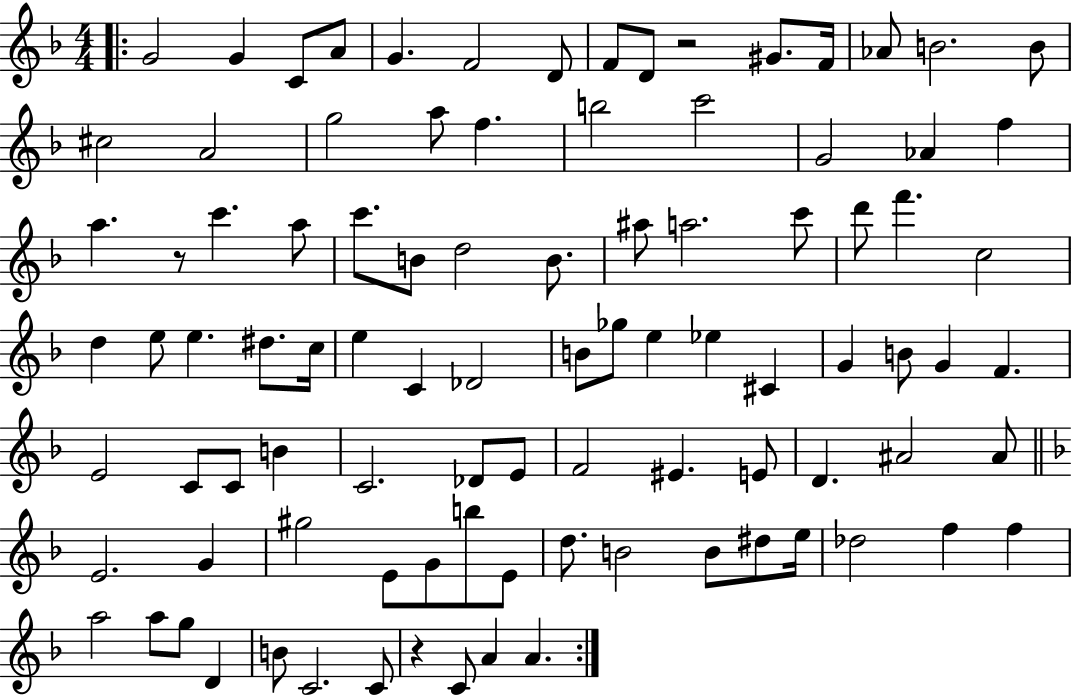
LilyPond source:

{
  \clef treble
  \numericTimeSignature
  \time 4/4
  \key f \major
  \repeat volta 2 { \bar ".|:" g'2 g'4 c'8 a'8 | g'4. f'2 d'8 | f'8 d'8 r2 gis'8. f'16 | aes'8 b'2. b'8 | \break cis''2 a'2 | g''2 a''8 f''4. | b''2 c'''2 | g'2 aes'4 f''4 | \break a''4. r8 c'''4. a''8 | c'''8. b'8 d''2 b'8. | ais''8 a''2. c'''8 | d'''8 f'''4. c''2 | \break d''4 e''8 e''4. dis''8. c''16 | e''4 c'4 des'2 | b'8 ges''8 e''4 ees''4 cis'4 | g'4 b'8 g'4 f'4. | \break e'2 c'8 c'8 b'4 | c'2. des'8 e'8 | f'2 eis'4. e'8 | d'4. ais'2 ais'8 | \break \bar "||" \break \key d \minor e'2. g'4 | gis''2 e'8 g'8 b''8 e'8 | d''8. b'2 b'8 dis''8 e''16 | des''2 f''4 f''4 | \break a''2 a''8 g''8 d'4 | b'8 c'2. c'8 | r4 c'8 a'4 a'4. | }
}